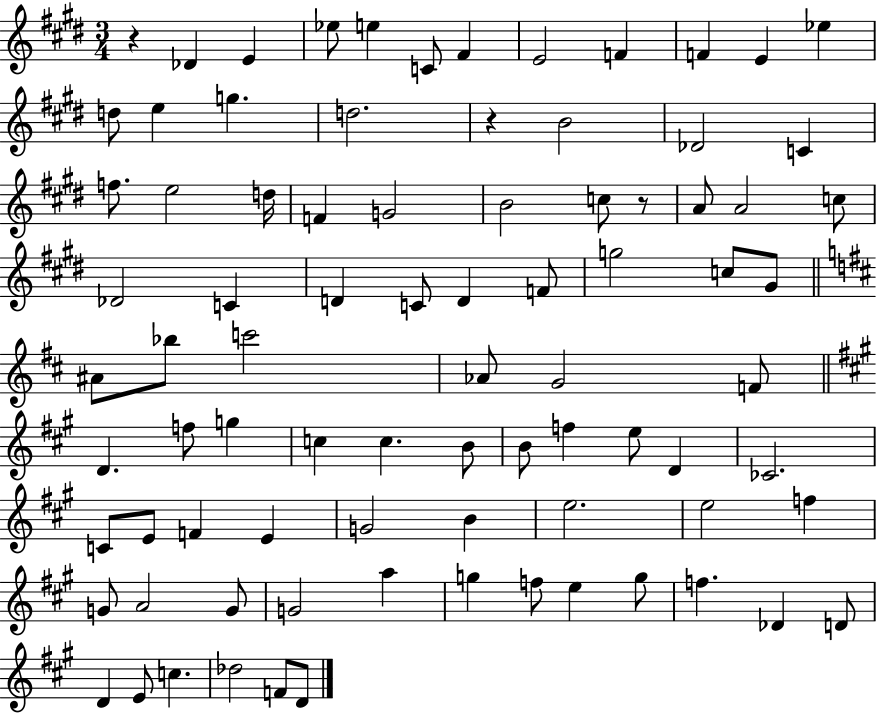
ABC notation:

X:1
T:
M:3/4
L:1/8
K:E
z2 _D2 E2 | _e =e2 =C F2 | E4 =F2 | =F2 E2 _e2 |
=d e2 =g3 | =d6 | z2 B4 | _D4 =C2 |
=f3/2 e4 =d/2 | =F2 =G4 | B4 =c z | A A4 =c |
_D4 =C2 | =D2 =C =D2 =F | =g4 =c ^G ||
K:D
^A _b =c'4 | _A G4 =F ||
K:A
D3 =f =g2 | =c2 =c3 B | B =f2 e D2 | _C6 |
=C E =F2 E2 | =G4 B2 | e6 | e4 =f2 |
=G A4 =G | =G4 a2 | =g2 =f e2 =g | =f3 _D2 =D |
D2 E =c3 | _d4 =F =D |]